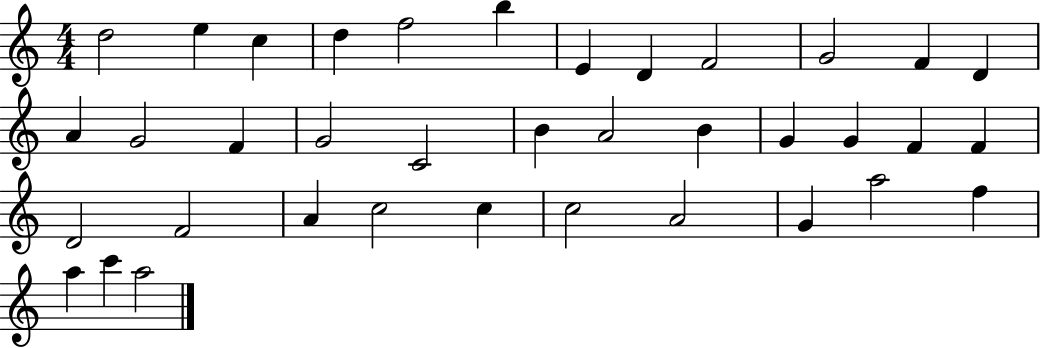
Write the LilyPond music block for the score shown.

{
  \clef treble
  \numericTimeSignature
  \time 4/4
  \key c \major
  d''2 e''4 c''4 | d''4 f''2 b''4 | e'4 d'4 f'2 | g'2 f'4 d'4 | \break a'4 g'2 f'4 | g'2 c'2 | b'4 a'2 b'4 | g'4 g'4 f'4 f'4 | \break d'2 f'2 | a'4 c''2 c''4 | c''2 a'2 | g'4 a''2 f''4 | \break a''4 c'''4 a''2 | \bar "|."
}